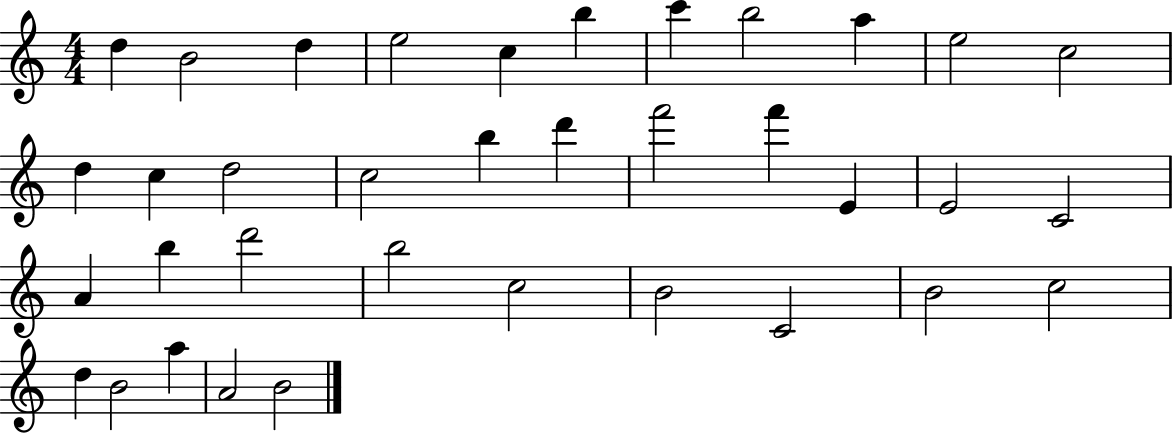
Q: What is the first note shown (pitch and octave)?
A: D5